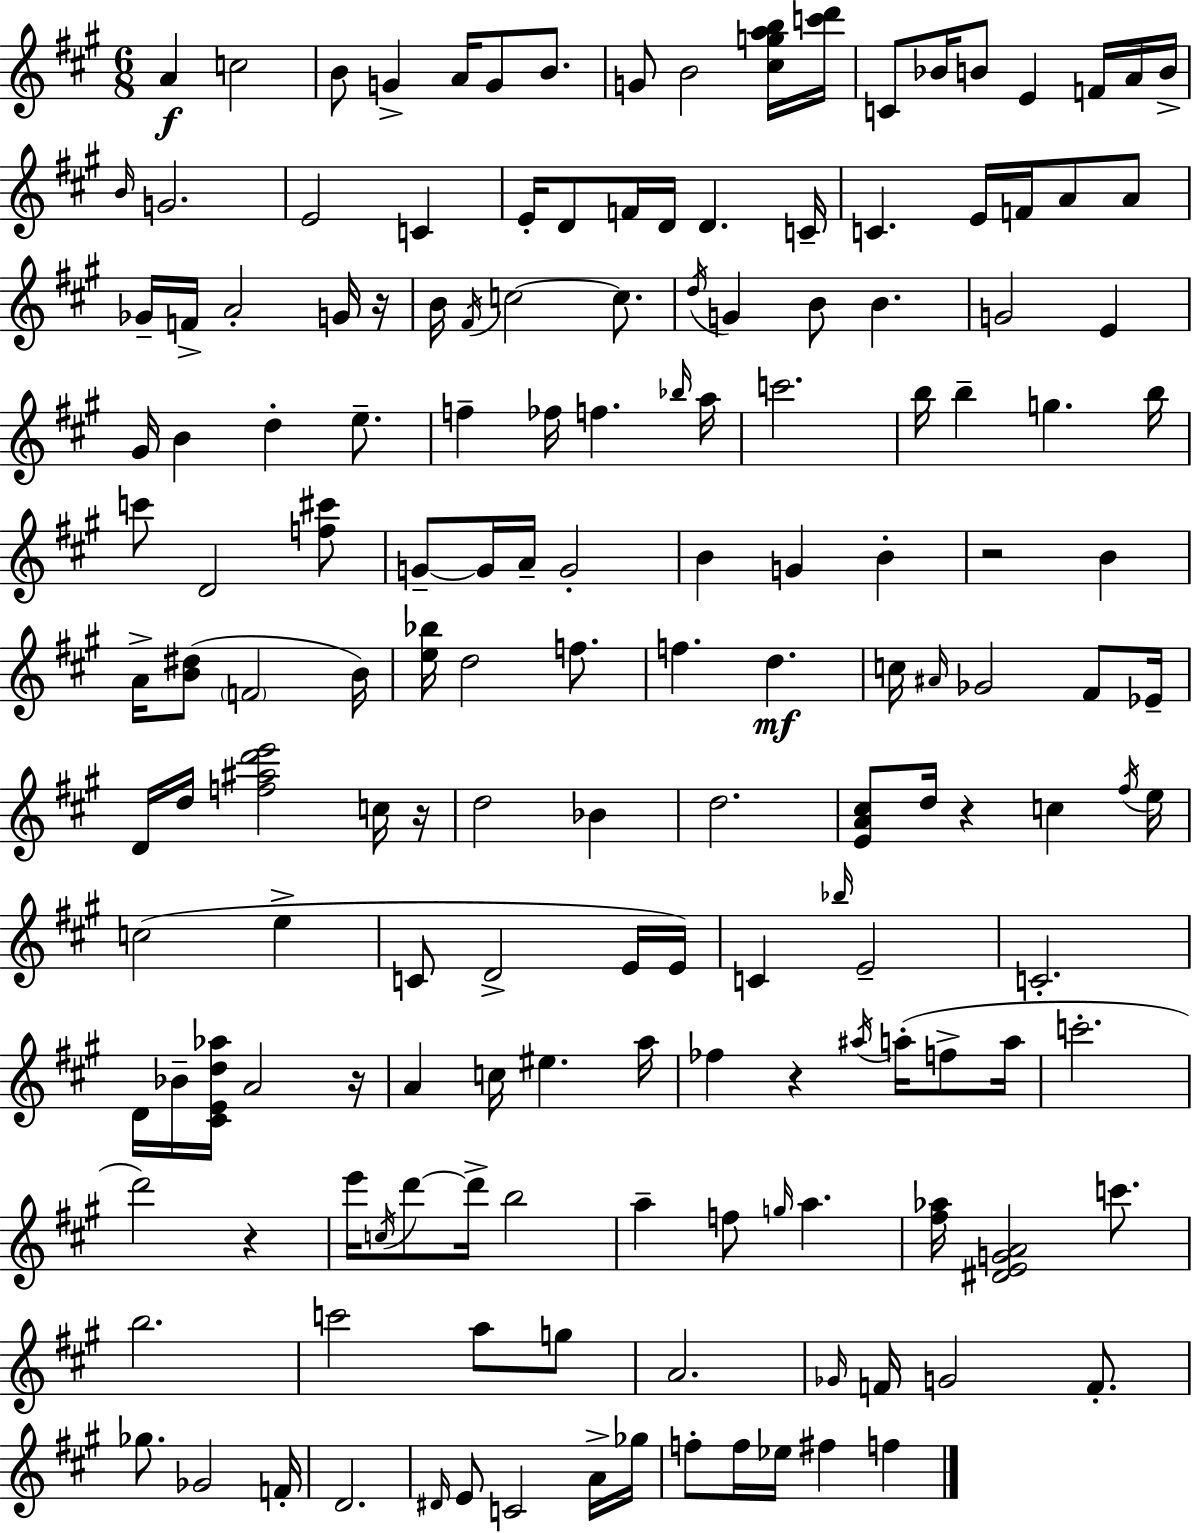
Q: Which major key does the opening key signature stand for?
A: A major